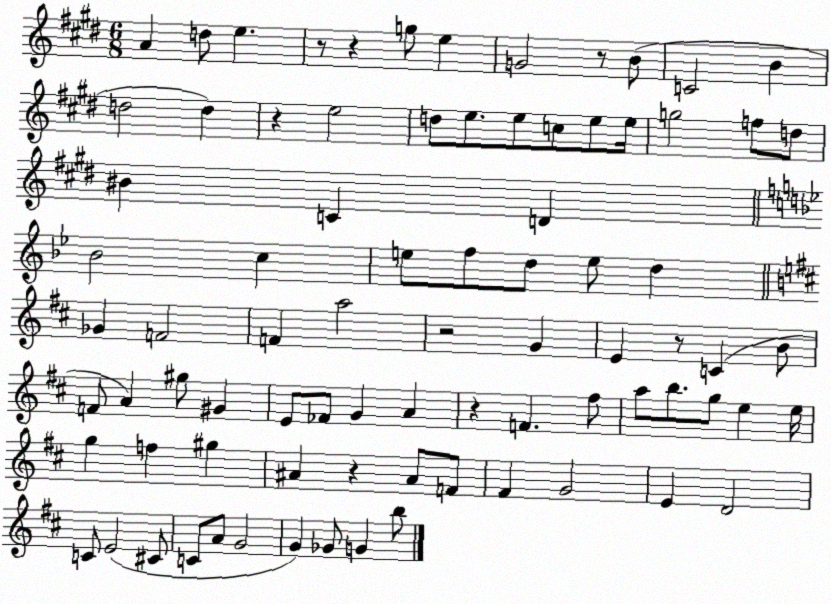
X:1
T:
M:6/8
L:1/8
K:E
A2 =d e3 | z z2 =g e2 | =G4 z (B | =C4 B2 |
=d4 =d2) | z2 e4 | =d e3/2 e =c e e/2 | =g4 =f =d |
^B2 =C2 =D2 ||
K:Gm
B4 c2 | =e f d =e d2 ||
K:D
_G2 =F4 | =F2 a4 | z4 G2 | E2 z (=C2 B |
=F A2) ^g ^G2 | E _F G2 A2 | z2 =F3 ^f | a b3/2 g e2 e/2 |
g2 =f2 ^g2 | ^A2 z2 ^A =F | F2 G4 | E2 D4 |
=C (E4 ^C | =C A G4 | G2) _G =G2 b |]